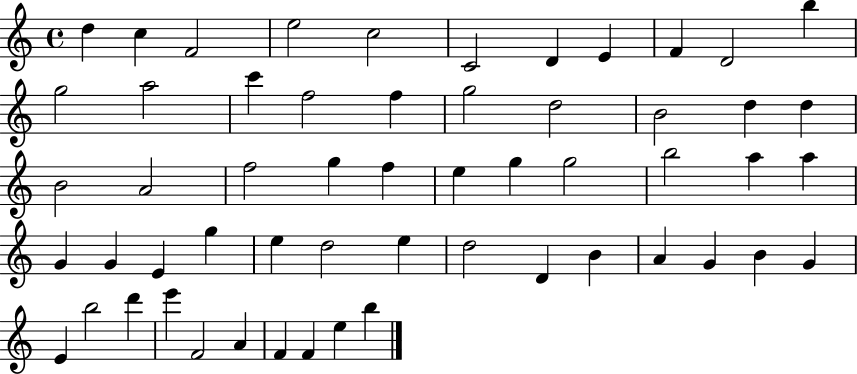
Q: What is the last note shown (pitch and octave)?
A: B5